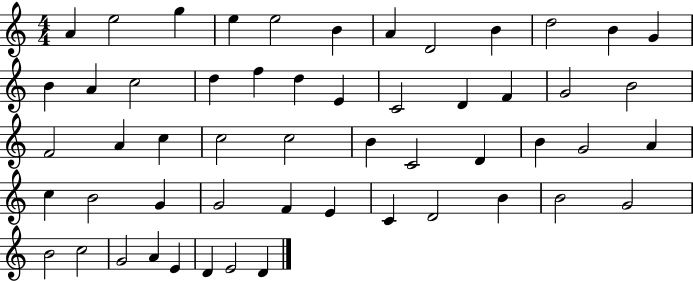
A4/q E5/h G5/q E5/q E5/h B4/q A4/q D4/h B4/q D5/h B4/q G4/q B4/q A4/q C5/h D5/q F5/q D5/q E4/q C4/h D4/q F4/q G4/h B4/h F4/h A4/q C5/q C5/h C5/h B4/q C4/h D4/q B4/q G4/h A4/q C5/q B4/h G4/q G4/h F4/q E4/q C4/q D4/h B4/q B4/h G4/h B4/h C5/h G4/h A4/q E4/q D4/q E4/h D4/q